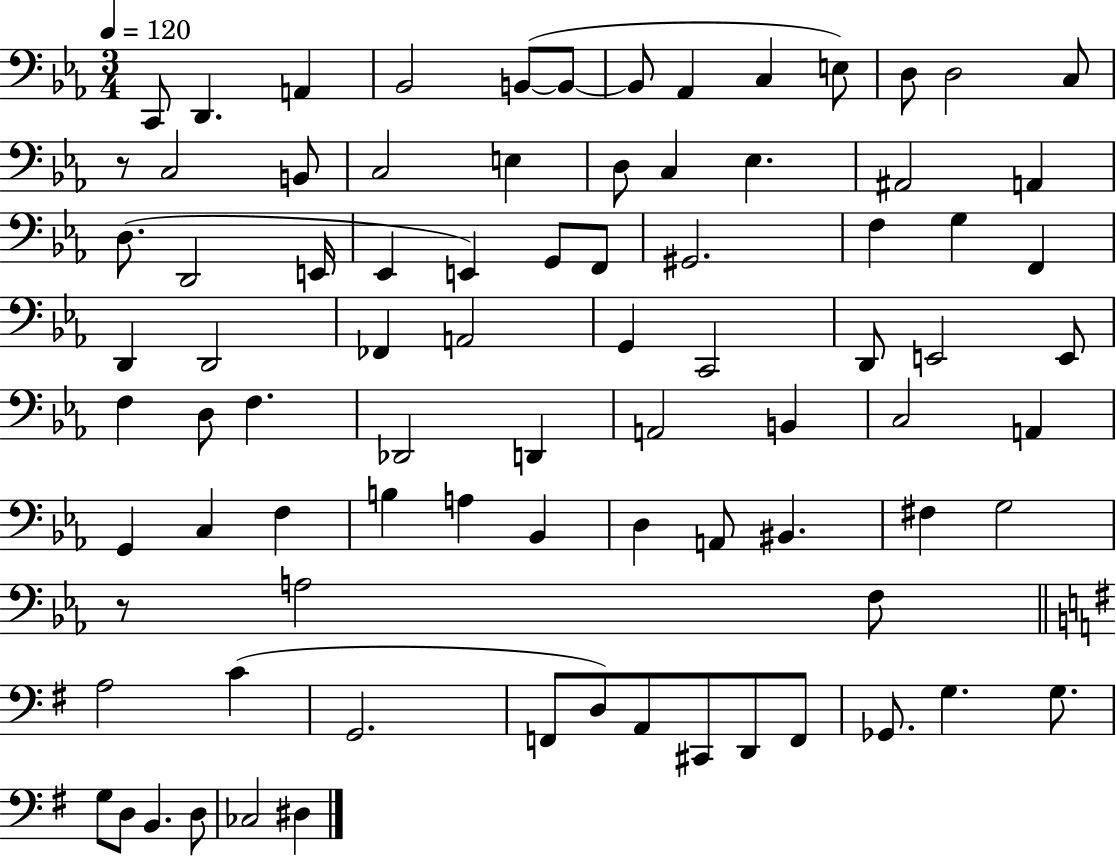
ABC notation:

X:1
T:
M:3/4
L:1/8
Q:1/4=120
K:Eb clef=bass
C,, D,,3 =A,,2 | B,,4 (=B,,- =B,,- | =B,, A,,2 C,2 =E,) | D, D,4 C, |
z C,4 =B,, | C,4 =E,2 | D, C,2 E,3 | ^A,,4 =A,,2 |
(D,3/2 D,,4 =E,,/2 | E,,2 =E,,2) G,, F,, | ^G,,6 | F,2 G,2 F,,2 |
D,,2 D,,4 | _F,,2 =A,,4 | G,,2 C,,4 | D,, =E,,4 =E,, |
F,2 D, F,3 | _D,,4 =D,,2 | =A,,4 =B,,2 | C,4 =A,,2 |
G,,2 C,2 F,2 | =B,2 =A,2 _B,,2 | D,2 =A,, ^B,,3 | ^F,2 G,4 |
z =A,4 F, ||
K:Em clef=bass
A,4 (C2 | G,,6 | =F,, D,) A,, ^C,, D,, =F,, | _G,,3/2 =G,3 =G,3/2 |
G, D, B,,3 D, | _C,4 ^D,2 |]